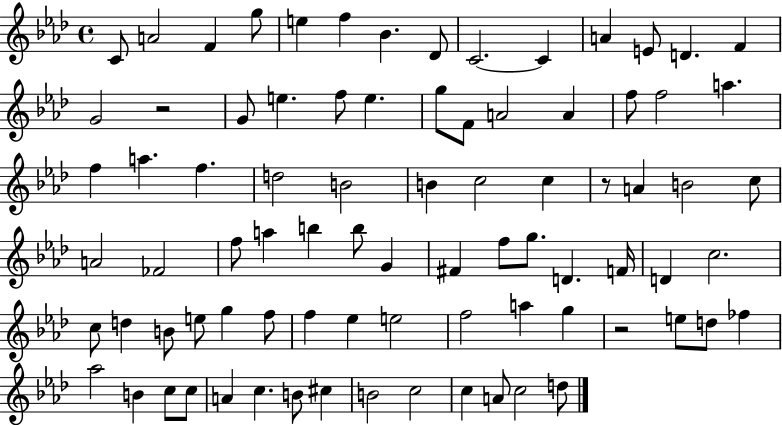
{
  \clef treble
  \time 4/4
  \defaultTimeSignature
  \key aes \major
  c'8 a'2 f'4 g''8 | e''4 f''4 bes'4. des'8 | c'2.~ c'4 | a'4 e'8 d'4. f'4 | \break g'2 r2 | g'8 e''4. f''8 e''4. | g''8 f'8 a'2 a'4 | f''8 f''2 a''4. | \break f''4 a''4. f''4. | d''2 b'2 | b'4 c''2 c''4 | r8 a'4 b'2 c''8 | \break a'2 fes'2 | f''8 a''4 b''4 b''8 g'4 | fis'4 f''8 g''8. d'4. f'16 | d'4 c''2. | \break c''8 d''4 b'8 e''8 g''4 f''8 | f''4 ees''4 e''2 | f''2 a''4 g''4 | r2 e''8 d''8 fes''4 | \break aes''2 b'4 c''8 c''8 | a'4 c''4. b'8 cis''4 | b'2 c''2 | c''4 a'8 c''2 d''8 | \break \bar "|."
}